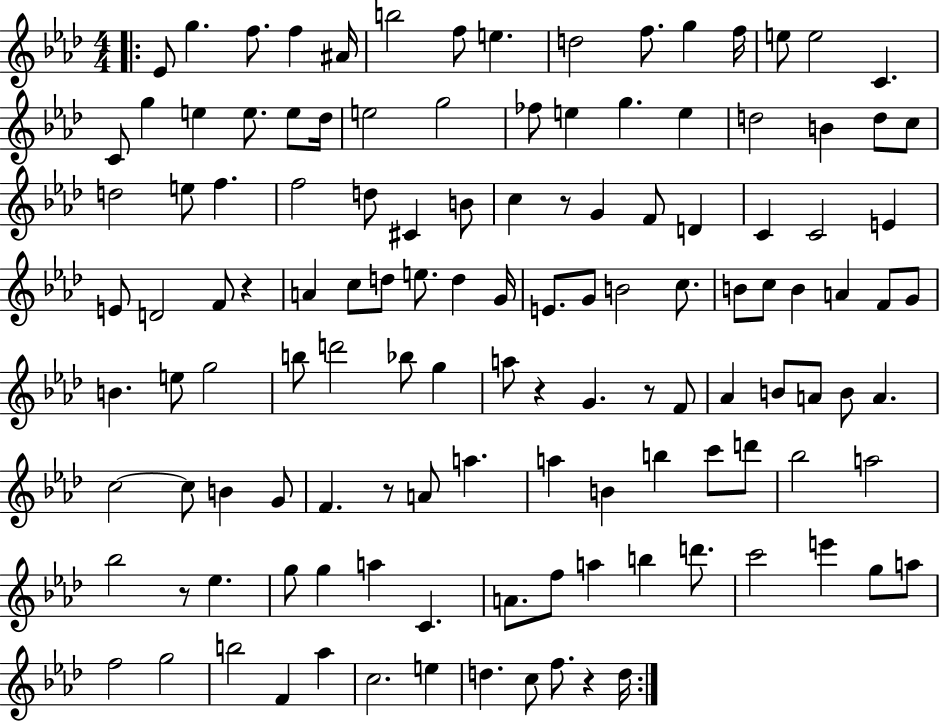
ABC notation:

X:1
T:
M:4/4
L:1/8
K:Ab
|: E g3 f3/2 f2 ^A/2 | =b4 f =e3 | =d4 f3/2 g2 f/2 | =e =e4 C3 |
C g2 =e2 =e3/2 =e d/2 | =e4 g4 | _f =e2 g3 =e2 | =d4 =B2 =d c |
=d4 =e f3 | f4 =d ^C2 =B | c2 z G2 F =D2 | C2 C4 =E2 |
=E =D4 F z2 | =A2 c =d =e3/2 =d2 G/2 | =E3/2 G =B4 c3/2 | =B c =B2 =A2 F G |
=B3 =e g4 | =b =d'4 _b g2 | =a z2 G3 z F | A2 =B =A =B =A3 |
c4- c =B2 G | F3 z =A =a3 | =a2 =B2 =b2 c' =d' | b4 =a4 |
b4 z e3 | g g2 =a2 C3 | =A3/2 f =a2 =b2 =d'3/2 | c'4 =e'2 g =a |
f4 g4 | =b4 F2 a2 | c6 =e2 | =d3 c f3/2 z2 =d/2 :|